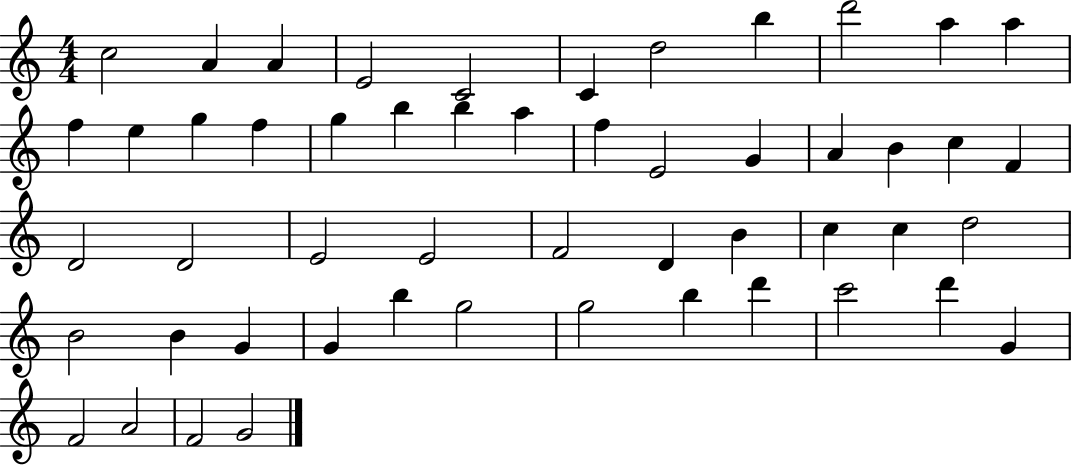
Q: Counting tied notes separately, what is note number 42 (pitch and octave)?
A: G5